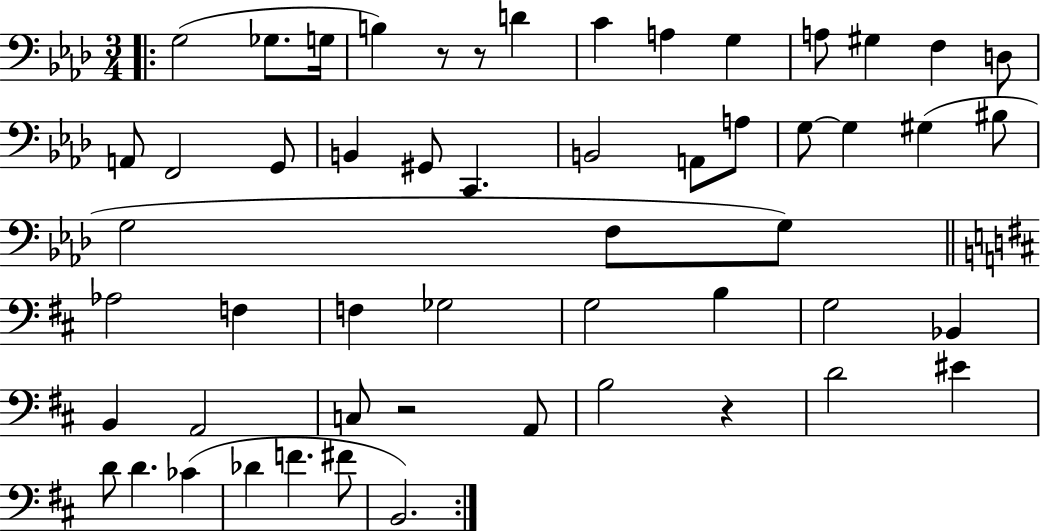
G3/h Gb3/e. G3/s B3/q R/e R/e D4/q C4/q A3/q G3/q A3/e G#3/q F3/q D3/e A2/e F2/h G2/e B2/q G#2/e C2/q. B2/h A2/e A3/e G3/e G3/q G#3/q B#3/e G3/h F3/e G3/e Ab3/h F3/q F3/q Gb3/h G3/h B3/q G3/h Bb2/q B2/q A2/h C3/e R/h A2/e B3/h R/q D4/h E#4/q D4/e D4/q. Cb4/q Db4/q F4/q. F#4/e B2/h.